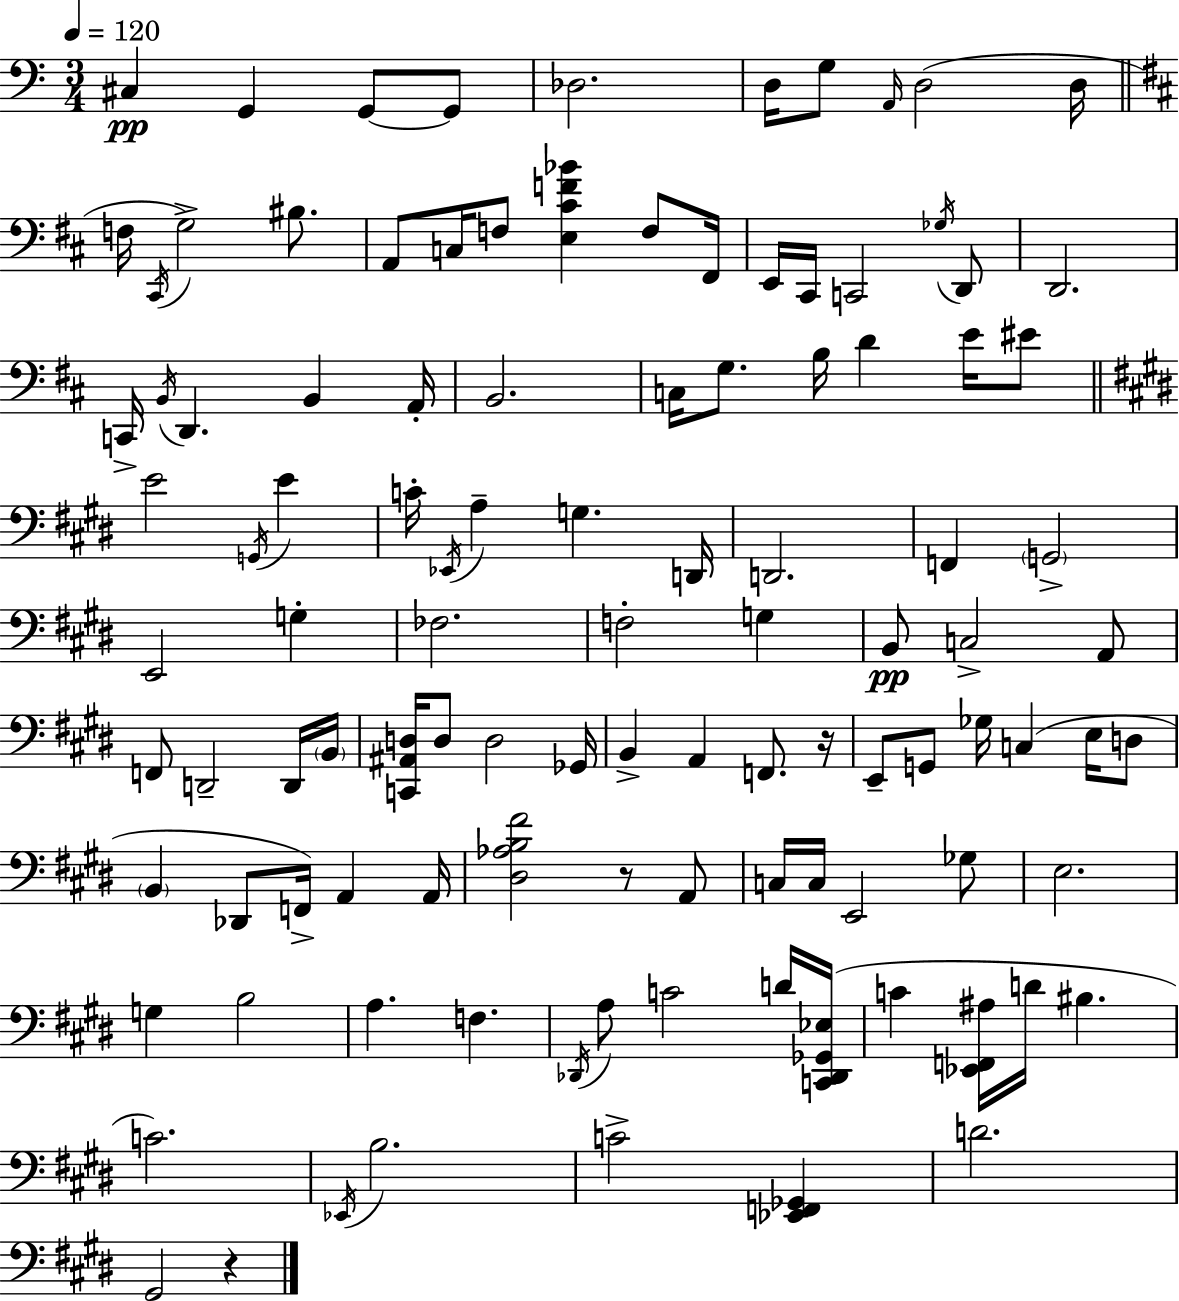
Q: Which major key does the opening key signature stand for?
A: C major